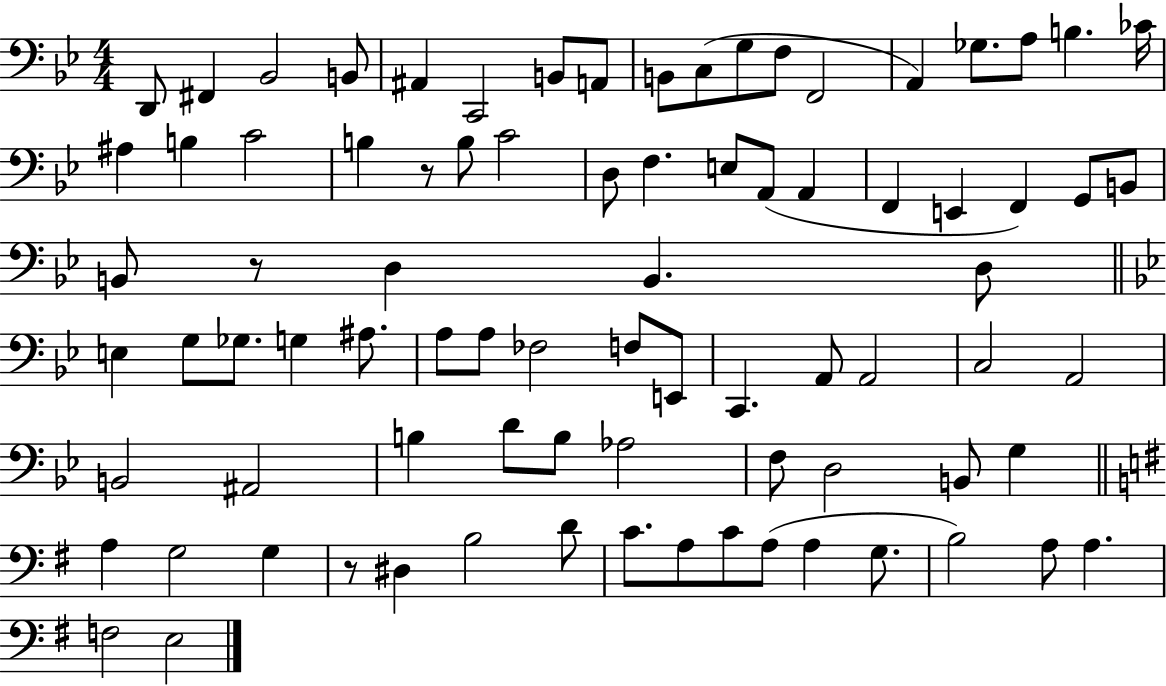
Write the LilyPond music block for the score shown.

{
  \clef bass
  \numericTimeSignature
  \time 4/4
  \key bes \major
  d,8 fis,4 bes,2 b,8 | ais,4 c,2 b,8 a,8 | b,8 c8( g8 f8 f,2 | a,4) ges8. a8 b4. ces'16 | \break ais4 b4 c'2 | b4 r8 b8 c'2 | d8 f4. e8 a,8( a,4 | f,4 e,4 f,4) g,8 b,8 | \break b,8 r8 d4 b,4. d8 | \bar "||" \break \key g \minor e4 g8 ges8. g4 ais8. | a8 a8 fes2 f8 e,8 | c,4. a,8 a,2 | c2 a,2 | \break b,2 ais,2 | b4 d'8 b8 aes2 | f8 d2 b,8 g4 | \bar "||" \break \key g \major a4 g2 g4 | r8 dis4 b2 d'8 | c'8. a8 c'8 a8( a4 g8. | b2) a8 a4. | \break f2 e2 | \bar "|."
}